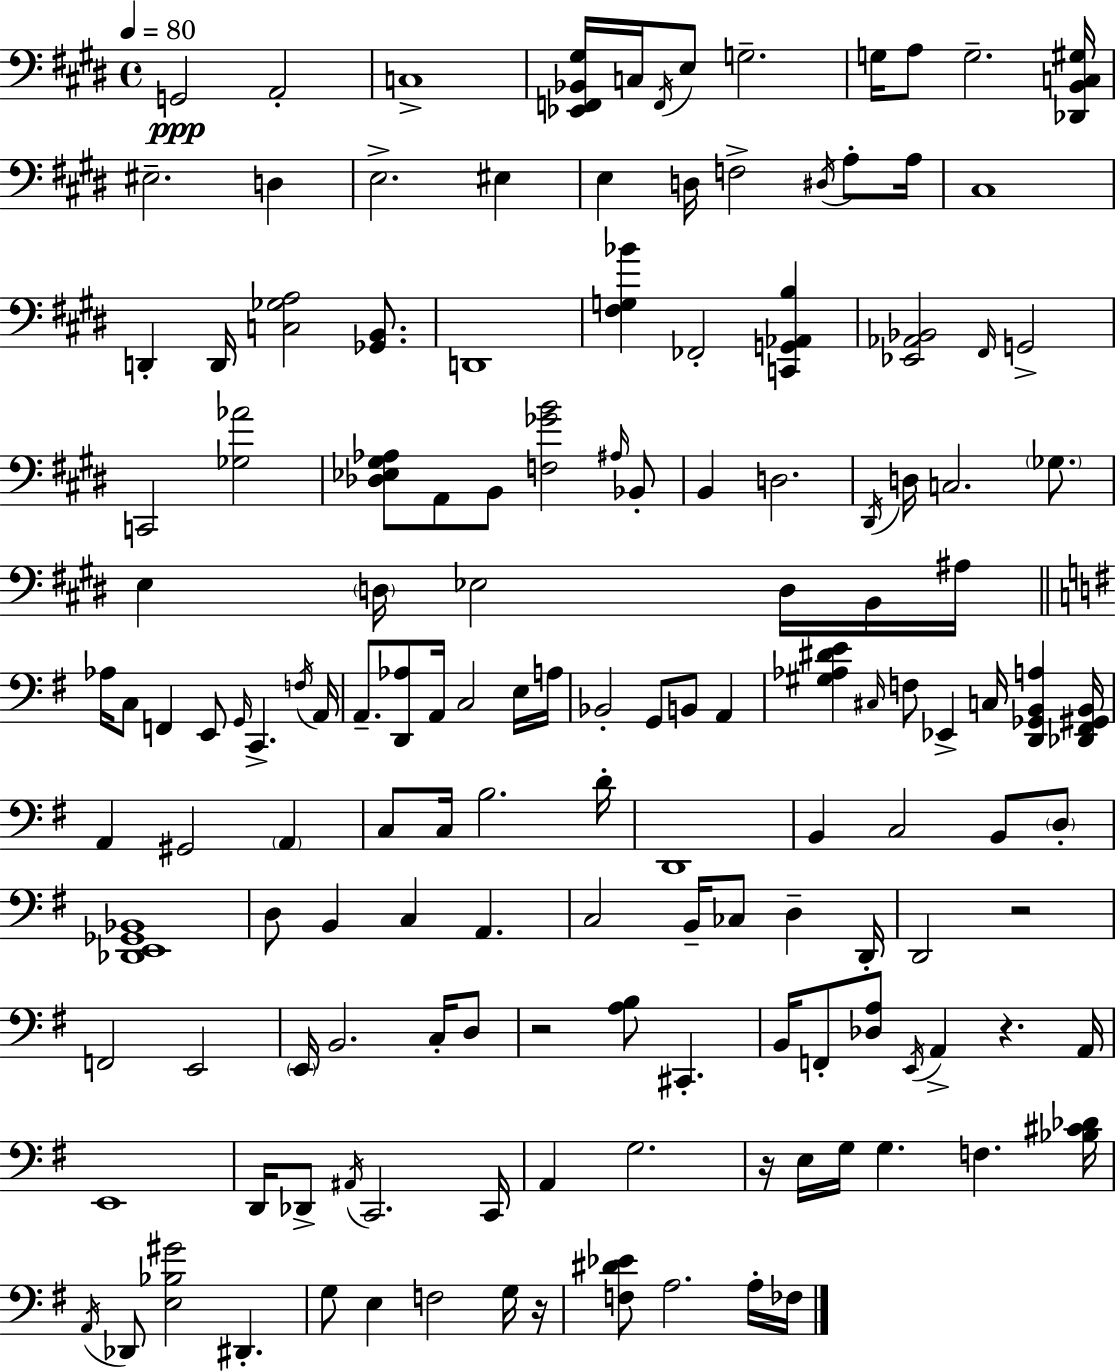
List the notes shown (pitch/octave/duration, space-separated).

G2/h A2/h C3/w [Eb2,F2,Bb2,G#3]/s C3/s {F2/s} E3/e G3/h. G3/s A3/e G3/h. [Db2,B2,C3,G#3]/s E#3/h. D3/q E3/h. E#3/q E3/q D3/s F3/h {D#3/s} A3/e A3/s C#3/w D2/q D2/s [C3,Gb3,A3]/h [Gb2,B2]/e. D2/w [F#3,G3,Bb4]/q Fb2/h [C2,G2,Ab2,B3]/q [Eb2,Ab2,Bb2]/h {F#2/s} G2/h C2/h [Gb3,Ab4]/h [Db3,Eb3,G#3,Ab3]/e A2/e B2/e [F3,Gb4,B4]/h {A#3/s} Bb2/e B2/q D3/h. {D#2/s} D3/s C3/h. Gb3/e. E3/q D3/s Eb3/h D3/s B2/s A#3/s Ab3/s C3/e F2/q E2/e {G2/s} C2/q. {F3/s} A2/s A2/e. [D2,Ab3]/e A2/s C3/h E3/s A3/s Bb2/h G2/e B2/e A2/q [G#3,Ab3,D#4,E4]/q {C#3/s} F3/e Eb2/q C3/s [D2,Gb2,B2,A3]/q [Db2,F#2,G#2,B2]/s A2/q G#2/h A2/q C3/e C3/s B3/h. D4/s D2/w B2/q C3/h B2/e D3/e [Db2,E2,Gb2,Bb2]/w D3/e B2/q C3/q A2/q. C3/h B2/s Cb3/e D3/q D2/s D2/h R/h F2/h E2/h E2/s B2/h. C3/s D3/e R/h [A3,B3]/e C#2/q. B2/s F2/e [Db3,A3]/e {E2/s} A2/q R/q. A2/s E2/w D2/s Db2/e {A#2/s} C2/h. C2/s A2/q G3/h. R/s E3/s G3/s G3/q. F3/q. [Bb3,C#4,Db4]/s {A2/s} Db2/e [E3,Bb3,G#4]/h D#2/q. G3/e E3/q F3/h G3/s R/s [F3,D#4,Eb4]/e A3/h. A3/s Fb3/s